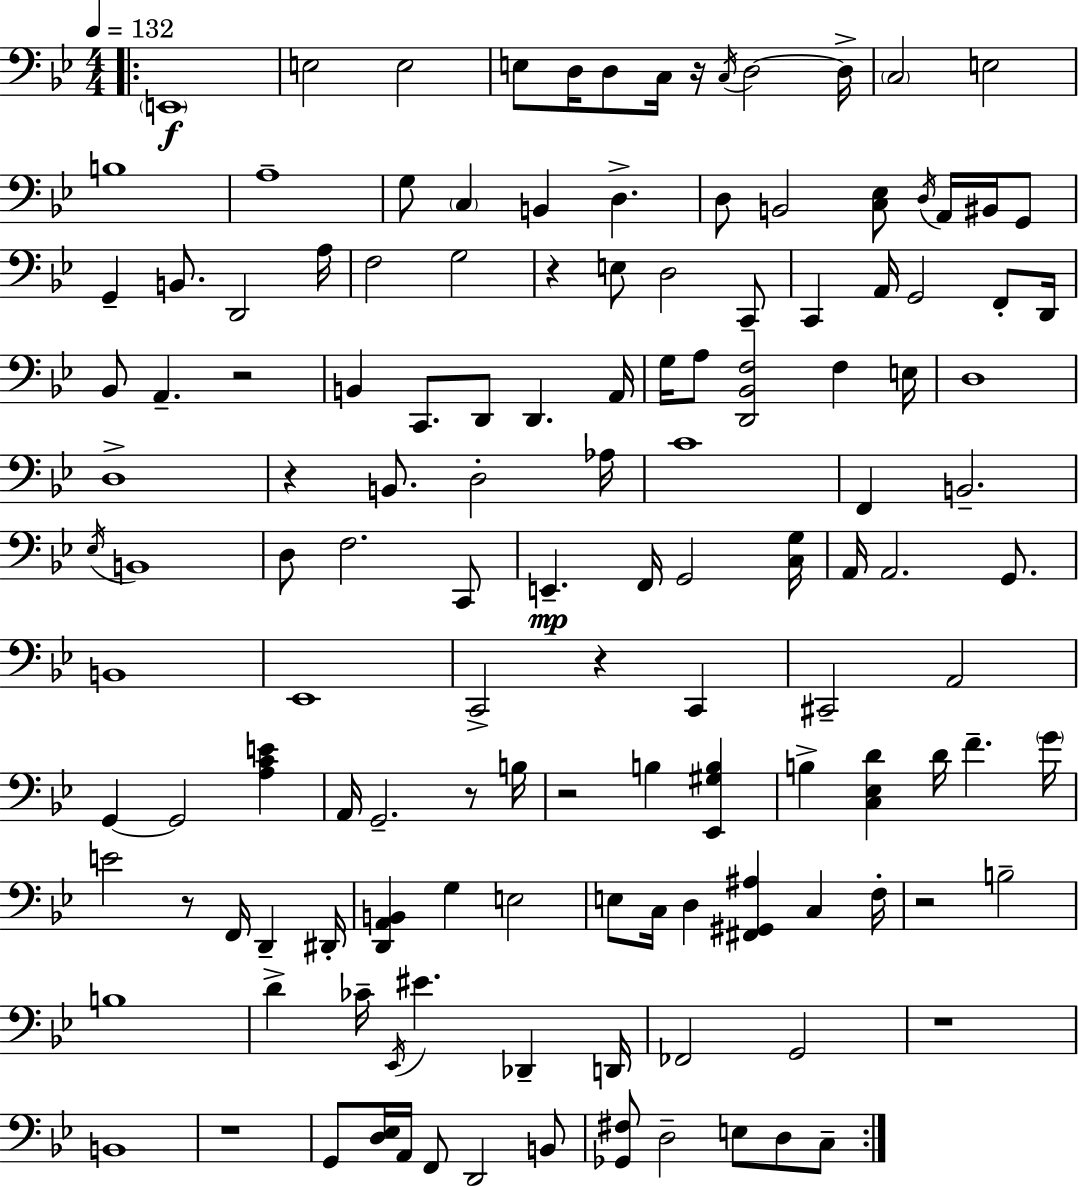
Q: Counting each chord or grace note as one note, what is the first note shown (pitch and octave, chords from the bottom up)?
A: E2